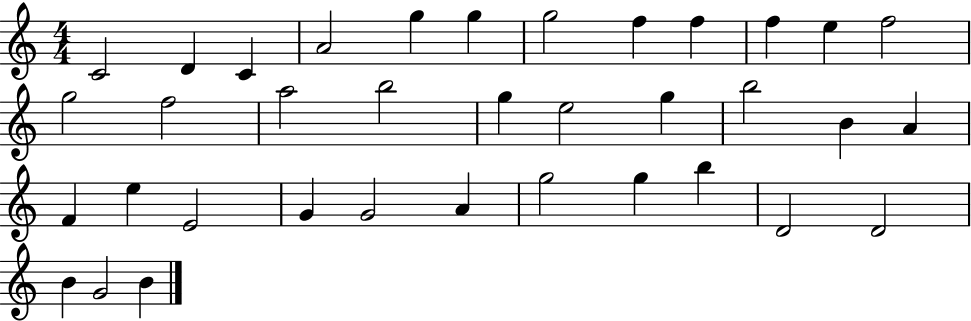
C4/h D4/q C4/q A4/h G5/q G5/q G5/h F5/q F5/q F5/q E5/q F5/h G5/h F5/h A5/h B5/h G5/q E5/h G5/q B5/h B4/q A4/q F4/q E5/q E4/h G4/q G4/h A4/q G5/h G5/q B5/q D4/h D4/h B4/q G4/h B4/q